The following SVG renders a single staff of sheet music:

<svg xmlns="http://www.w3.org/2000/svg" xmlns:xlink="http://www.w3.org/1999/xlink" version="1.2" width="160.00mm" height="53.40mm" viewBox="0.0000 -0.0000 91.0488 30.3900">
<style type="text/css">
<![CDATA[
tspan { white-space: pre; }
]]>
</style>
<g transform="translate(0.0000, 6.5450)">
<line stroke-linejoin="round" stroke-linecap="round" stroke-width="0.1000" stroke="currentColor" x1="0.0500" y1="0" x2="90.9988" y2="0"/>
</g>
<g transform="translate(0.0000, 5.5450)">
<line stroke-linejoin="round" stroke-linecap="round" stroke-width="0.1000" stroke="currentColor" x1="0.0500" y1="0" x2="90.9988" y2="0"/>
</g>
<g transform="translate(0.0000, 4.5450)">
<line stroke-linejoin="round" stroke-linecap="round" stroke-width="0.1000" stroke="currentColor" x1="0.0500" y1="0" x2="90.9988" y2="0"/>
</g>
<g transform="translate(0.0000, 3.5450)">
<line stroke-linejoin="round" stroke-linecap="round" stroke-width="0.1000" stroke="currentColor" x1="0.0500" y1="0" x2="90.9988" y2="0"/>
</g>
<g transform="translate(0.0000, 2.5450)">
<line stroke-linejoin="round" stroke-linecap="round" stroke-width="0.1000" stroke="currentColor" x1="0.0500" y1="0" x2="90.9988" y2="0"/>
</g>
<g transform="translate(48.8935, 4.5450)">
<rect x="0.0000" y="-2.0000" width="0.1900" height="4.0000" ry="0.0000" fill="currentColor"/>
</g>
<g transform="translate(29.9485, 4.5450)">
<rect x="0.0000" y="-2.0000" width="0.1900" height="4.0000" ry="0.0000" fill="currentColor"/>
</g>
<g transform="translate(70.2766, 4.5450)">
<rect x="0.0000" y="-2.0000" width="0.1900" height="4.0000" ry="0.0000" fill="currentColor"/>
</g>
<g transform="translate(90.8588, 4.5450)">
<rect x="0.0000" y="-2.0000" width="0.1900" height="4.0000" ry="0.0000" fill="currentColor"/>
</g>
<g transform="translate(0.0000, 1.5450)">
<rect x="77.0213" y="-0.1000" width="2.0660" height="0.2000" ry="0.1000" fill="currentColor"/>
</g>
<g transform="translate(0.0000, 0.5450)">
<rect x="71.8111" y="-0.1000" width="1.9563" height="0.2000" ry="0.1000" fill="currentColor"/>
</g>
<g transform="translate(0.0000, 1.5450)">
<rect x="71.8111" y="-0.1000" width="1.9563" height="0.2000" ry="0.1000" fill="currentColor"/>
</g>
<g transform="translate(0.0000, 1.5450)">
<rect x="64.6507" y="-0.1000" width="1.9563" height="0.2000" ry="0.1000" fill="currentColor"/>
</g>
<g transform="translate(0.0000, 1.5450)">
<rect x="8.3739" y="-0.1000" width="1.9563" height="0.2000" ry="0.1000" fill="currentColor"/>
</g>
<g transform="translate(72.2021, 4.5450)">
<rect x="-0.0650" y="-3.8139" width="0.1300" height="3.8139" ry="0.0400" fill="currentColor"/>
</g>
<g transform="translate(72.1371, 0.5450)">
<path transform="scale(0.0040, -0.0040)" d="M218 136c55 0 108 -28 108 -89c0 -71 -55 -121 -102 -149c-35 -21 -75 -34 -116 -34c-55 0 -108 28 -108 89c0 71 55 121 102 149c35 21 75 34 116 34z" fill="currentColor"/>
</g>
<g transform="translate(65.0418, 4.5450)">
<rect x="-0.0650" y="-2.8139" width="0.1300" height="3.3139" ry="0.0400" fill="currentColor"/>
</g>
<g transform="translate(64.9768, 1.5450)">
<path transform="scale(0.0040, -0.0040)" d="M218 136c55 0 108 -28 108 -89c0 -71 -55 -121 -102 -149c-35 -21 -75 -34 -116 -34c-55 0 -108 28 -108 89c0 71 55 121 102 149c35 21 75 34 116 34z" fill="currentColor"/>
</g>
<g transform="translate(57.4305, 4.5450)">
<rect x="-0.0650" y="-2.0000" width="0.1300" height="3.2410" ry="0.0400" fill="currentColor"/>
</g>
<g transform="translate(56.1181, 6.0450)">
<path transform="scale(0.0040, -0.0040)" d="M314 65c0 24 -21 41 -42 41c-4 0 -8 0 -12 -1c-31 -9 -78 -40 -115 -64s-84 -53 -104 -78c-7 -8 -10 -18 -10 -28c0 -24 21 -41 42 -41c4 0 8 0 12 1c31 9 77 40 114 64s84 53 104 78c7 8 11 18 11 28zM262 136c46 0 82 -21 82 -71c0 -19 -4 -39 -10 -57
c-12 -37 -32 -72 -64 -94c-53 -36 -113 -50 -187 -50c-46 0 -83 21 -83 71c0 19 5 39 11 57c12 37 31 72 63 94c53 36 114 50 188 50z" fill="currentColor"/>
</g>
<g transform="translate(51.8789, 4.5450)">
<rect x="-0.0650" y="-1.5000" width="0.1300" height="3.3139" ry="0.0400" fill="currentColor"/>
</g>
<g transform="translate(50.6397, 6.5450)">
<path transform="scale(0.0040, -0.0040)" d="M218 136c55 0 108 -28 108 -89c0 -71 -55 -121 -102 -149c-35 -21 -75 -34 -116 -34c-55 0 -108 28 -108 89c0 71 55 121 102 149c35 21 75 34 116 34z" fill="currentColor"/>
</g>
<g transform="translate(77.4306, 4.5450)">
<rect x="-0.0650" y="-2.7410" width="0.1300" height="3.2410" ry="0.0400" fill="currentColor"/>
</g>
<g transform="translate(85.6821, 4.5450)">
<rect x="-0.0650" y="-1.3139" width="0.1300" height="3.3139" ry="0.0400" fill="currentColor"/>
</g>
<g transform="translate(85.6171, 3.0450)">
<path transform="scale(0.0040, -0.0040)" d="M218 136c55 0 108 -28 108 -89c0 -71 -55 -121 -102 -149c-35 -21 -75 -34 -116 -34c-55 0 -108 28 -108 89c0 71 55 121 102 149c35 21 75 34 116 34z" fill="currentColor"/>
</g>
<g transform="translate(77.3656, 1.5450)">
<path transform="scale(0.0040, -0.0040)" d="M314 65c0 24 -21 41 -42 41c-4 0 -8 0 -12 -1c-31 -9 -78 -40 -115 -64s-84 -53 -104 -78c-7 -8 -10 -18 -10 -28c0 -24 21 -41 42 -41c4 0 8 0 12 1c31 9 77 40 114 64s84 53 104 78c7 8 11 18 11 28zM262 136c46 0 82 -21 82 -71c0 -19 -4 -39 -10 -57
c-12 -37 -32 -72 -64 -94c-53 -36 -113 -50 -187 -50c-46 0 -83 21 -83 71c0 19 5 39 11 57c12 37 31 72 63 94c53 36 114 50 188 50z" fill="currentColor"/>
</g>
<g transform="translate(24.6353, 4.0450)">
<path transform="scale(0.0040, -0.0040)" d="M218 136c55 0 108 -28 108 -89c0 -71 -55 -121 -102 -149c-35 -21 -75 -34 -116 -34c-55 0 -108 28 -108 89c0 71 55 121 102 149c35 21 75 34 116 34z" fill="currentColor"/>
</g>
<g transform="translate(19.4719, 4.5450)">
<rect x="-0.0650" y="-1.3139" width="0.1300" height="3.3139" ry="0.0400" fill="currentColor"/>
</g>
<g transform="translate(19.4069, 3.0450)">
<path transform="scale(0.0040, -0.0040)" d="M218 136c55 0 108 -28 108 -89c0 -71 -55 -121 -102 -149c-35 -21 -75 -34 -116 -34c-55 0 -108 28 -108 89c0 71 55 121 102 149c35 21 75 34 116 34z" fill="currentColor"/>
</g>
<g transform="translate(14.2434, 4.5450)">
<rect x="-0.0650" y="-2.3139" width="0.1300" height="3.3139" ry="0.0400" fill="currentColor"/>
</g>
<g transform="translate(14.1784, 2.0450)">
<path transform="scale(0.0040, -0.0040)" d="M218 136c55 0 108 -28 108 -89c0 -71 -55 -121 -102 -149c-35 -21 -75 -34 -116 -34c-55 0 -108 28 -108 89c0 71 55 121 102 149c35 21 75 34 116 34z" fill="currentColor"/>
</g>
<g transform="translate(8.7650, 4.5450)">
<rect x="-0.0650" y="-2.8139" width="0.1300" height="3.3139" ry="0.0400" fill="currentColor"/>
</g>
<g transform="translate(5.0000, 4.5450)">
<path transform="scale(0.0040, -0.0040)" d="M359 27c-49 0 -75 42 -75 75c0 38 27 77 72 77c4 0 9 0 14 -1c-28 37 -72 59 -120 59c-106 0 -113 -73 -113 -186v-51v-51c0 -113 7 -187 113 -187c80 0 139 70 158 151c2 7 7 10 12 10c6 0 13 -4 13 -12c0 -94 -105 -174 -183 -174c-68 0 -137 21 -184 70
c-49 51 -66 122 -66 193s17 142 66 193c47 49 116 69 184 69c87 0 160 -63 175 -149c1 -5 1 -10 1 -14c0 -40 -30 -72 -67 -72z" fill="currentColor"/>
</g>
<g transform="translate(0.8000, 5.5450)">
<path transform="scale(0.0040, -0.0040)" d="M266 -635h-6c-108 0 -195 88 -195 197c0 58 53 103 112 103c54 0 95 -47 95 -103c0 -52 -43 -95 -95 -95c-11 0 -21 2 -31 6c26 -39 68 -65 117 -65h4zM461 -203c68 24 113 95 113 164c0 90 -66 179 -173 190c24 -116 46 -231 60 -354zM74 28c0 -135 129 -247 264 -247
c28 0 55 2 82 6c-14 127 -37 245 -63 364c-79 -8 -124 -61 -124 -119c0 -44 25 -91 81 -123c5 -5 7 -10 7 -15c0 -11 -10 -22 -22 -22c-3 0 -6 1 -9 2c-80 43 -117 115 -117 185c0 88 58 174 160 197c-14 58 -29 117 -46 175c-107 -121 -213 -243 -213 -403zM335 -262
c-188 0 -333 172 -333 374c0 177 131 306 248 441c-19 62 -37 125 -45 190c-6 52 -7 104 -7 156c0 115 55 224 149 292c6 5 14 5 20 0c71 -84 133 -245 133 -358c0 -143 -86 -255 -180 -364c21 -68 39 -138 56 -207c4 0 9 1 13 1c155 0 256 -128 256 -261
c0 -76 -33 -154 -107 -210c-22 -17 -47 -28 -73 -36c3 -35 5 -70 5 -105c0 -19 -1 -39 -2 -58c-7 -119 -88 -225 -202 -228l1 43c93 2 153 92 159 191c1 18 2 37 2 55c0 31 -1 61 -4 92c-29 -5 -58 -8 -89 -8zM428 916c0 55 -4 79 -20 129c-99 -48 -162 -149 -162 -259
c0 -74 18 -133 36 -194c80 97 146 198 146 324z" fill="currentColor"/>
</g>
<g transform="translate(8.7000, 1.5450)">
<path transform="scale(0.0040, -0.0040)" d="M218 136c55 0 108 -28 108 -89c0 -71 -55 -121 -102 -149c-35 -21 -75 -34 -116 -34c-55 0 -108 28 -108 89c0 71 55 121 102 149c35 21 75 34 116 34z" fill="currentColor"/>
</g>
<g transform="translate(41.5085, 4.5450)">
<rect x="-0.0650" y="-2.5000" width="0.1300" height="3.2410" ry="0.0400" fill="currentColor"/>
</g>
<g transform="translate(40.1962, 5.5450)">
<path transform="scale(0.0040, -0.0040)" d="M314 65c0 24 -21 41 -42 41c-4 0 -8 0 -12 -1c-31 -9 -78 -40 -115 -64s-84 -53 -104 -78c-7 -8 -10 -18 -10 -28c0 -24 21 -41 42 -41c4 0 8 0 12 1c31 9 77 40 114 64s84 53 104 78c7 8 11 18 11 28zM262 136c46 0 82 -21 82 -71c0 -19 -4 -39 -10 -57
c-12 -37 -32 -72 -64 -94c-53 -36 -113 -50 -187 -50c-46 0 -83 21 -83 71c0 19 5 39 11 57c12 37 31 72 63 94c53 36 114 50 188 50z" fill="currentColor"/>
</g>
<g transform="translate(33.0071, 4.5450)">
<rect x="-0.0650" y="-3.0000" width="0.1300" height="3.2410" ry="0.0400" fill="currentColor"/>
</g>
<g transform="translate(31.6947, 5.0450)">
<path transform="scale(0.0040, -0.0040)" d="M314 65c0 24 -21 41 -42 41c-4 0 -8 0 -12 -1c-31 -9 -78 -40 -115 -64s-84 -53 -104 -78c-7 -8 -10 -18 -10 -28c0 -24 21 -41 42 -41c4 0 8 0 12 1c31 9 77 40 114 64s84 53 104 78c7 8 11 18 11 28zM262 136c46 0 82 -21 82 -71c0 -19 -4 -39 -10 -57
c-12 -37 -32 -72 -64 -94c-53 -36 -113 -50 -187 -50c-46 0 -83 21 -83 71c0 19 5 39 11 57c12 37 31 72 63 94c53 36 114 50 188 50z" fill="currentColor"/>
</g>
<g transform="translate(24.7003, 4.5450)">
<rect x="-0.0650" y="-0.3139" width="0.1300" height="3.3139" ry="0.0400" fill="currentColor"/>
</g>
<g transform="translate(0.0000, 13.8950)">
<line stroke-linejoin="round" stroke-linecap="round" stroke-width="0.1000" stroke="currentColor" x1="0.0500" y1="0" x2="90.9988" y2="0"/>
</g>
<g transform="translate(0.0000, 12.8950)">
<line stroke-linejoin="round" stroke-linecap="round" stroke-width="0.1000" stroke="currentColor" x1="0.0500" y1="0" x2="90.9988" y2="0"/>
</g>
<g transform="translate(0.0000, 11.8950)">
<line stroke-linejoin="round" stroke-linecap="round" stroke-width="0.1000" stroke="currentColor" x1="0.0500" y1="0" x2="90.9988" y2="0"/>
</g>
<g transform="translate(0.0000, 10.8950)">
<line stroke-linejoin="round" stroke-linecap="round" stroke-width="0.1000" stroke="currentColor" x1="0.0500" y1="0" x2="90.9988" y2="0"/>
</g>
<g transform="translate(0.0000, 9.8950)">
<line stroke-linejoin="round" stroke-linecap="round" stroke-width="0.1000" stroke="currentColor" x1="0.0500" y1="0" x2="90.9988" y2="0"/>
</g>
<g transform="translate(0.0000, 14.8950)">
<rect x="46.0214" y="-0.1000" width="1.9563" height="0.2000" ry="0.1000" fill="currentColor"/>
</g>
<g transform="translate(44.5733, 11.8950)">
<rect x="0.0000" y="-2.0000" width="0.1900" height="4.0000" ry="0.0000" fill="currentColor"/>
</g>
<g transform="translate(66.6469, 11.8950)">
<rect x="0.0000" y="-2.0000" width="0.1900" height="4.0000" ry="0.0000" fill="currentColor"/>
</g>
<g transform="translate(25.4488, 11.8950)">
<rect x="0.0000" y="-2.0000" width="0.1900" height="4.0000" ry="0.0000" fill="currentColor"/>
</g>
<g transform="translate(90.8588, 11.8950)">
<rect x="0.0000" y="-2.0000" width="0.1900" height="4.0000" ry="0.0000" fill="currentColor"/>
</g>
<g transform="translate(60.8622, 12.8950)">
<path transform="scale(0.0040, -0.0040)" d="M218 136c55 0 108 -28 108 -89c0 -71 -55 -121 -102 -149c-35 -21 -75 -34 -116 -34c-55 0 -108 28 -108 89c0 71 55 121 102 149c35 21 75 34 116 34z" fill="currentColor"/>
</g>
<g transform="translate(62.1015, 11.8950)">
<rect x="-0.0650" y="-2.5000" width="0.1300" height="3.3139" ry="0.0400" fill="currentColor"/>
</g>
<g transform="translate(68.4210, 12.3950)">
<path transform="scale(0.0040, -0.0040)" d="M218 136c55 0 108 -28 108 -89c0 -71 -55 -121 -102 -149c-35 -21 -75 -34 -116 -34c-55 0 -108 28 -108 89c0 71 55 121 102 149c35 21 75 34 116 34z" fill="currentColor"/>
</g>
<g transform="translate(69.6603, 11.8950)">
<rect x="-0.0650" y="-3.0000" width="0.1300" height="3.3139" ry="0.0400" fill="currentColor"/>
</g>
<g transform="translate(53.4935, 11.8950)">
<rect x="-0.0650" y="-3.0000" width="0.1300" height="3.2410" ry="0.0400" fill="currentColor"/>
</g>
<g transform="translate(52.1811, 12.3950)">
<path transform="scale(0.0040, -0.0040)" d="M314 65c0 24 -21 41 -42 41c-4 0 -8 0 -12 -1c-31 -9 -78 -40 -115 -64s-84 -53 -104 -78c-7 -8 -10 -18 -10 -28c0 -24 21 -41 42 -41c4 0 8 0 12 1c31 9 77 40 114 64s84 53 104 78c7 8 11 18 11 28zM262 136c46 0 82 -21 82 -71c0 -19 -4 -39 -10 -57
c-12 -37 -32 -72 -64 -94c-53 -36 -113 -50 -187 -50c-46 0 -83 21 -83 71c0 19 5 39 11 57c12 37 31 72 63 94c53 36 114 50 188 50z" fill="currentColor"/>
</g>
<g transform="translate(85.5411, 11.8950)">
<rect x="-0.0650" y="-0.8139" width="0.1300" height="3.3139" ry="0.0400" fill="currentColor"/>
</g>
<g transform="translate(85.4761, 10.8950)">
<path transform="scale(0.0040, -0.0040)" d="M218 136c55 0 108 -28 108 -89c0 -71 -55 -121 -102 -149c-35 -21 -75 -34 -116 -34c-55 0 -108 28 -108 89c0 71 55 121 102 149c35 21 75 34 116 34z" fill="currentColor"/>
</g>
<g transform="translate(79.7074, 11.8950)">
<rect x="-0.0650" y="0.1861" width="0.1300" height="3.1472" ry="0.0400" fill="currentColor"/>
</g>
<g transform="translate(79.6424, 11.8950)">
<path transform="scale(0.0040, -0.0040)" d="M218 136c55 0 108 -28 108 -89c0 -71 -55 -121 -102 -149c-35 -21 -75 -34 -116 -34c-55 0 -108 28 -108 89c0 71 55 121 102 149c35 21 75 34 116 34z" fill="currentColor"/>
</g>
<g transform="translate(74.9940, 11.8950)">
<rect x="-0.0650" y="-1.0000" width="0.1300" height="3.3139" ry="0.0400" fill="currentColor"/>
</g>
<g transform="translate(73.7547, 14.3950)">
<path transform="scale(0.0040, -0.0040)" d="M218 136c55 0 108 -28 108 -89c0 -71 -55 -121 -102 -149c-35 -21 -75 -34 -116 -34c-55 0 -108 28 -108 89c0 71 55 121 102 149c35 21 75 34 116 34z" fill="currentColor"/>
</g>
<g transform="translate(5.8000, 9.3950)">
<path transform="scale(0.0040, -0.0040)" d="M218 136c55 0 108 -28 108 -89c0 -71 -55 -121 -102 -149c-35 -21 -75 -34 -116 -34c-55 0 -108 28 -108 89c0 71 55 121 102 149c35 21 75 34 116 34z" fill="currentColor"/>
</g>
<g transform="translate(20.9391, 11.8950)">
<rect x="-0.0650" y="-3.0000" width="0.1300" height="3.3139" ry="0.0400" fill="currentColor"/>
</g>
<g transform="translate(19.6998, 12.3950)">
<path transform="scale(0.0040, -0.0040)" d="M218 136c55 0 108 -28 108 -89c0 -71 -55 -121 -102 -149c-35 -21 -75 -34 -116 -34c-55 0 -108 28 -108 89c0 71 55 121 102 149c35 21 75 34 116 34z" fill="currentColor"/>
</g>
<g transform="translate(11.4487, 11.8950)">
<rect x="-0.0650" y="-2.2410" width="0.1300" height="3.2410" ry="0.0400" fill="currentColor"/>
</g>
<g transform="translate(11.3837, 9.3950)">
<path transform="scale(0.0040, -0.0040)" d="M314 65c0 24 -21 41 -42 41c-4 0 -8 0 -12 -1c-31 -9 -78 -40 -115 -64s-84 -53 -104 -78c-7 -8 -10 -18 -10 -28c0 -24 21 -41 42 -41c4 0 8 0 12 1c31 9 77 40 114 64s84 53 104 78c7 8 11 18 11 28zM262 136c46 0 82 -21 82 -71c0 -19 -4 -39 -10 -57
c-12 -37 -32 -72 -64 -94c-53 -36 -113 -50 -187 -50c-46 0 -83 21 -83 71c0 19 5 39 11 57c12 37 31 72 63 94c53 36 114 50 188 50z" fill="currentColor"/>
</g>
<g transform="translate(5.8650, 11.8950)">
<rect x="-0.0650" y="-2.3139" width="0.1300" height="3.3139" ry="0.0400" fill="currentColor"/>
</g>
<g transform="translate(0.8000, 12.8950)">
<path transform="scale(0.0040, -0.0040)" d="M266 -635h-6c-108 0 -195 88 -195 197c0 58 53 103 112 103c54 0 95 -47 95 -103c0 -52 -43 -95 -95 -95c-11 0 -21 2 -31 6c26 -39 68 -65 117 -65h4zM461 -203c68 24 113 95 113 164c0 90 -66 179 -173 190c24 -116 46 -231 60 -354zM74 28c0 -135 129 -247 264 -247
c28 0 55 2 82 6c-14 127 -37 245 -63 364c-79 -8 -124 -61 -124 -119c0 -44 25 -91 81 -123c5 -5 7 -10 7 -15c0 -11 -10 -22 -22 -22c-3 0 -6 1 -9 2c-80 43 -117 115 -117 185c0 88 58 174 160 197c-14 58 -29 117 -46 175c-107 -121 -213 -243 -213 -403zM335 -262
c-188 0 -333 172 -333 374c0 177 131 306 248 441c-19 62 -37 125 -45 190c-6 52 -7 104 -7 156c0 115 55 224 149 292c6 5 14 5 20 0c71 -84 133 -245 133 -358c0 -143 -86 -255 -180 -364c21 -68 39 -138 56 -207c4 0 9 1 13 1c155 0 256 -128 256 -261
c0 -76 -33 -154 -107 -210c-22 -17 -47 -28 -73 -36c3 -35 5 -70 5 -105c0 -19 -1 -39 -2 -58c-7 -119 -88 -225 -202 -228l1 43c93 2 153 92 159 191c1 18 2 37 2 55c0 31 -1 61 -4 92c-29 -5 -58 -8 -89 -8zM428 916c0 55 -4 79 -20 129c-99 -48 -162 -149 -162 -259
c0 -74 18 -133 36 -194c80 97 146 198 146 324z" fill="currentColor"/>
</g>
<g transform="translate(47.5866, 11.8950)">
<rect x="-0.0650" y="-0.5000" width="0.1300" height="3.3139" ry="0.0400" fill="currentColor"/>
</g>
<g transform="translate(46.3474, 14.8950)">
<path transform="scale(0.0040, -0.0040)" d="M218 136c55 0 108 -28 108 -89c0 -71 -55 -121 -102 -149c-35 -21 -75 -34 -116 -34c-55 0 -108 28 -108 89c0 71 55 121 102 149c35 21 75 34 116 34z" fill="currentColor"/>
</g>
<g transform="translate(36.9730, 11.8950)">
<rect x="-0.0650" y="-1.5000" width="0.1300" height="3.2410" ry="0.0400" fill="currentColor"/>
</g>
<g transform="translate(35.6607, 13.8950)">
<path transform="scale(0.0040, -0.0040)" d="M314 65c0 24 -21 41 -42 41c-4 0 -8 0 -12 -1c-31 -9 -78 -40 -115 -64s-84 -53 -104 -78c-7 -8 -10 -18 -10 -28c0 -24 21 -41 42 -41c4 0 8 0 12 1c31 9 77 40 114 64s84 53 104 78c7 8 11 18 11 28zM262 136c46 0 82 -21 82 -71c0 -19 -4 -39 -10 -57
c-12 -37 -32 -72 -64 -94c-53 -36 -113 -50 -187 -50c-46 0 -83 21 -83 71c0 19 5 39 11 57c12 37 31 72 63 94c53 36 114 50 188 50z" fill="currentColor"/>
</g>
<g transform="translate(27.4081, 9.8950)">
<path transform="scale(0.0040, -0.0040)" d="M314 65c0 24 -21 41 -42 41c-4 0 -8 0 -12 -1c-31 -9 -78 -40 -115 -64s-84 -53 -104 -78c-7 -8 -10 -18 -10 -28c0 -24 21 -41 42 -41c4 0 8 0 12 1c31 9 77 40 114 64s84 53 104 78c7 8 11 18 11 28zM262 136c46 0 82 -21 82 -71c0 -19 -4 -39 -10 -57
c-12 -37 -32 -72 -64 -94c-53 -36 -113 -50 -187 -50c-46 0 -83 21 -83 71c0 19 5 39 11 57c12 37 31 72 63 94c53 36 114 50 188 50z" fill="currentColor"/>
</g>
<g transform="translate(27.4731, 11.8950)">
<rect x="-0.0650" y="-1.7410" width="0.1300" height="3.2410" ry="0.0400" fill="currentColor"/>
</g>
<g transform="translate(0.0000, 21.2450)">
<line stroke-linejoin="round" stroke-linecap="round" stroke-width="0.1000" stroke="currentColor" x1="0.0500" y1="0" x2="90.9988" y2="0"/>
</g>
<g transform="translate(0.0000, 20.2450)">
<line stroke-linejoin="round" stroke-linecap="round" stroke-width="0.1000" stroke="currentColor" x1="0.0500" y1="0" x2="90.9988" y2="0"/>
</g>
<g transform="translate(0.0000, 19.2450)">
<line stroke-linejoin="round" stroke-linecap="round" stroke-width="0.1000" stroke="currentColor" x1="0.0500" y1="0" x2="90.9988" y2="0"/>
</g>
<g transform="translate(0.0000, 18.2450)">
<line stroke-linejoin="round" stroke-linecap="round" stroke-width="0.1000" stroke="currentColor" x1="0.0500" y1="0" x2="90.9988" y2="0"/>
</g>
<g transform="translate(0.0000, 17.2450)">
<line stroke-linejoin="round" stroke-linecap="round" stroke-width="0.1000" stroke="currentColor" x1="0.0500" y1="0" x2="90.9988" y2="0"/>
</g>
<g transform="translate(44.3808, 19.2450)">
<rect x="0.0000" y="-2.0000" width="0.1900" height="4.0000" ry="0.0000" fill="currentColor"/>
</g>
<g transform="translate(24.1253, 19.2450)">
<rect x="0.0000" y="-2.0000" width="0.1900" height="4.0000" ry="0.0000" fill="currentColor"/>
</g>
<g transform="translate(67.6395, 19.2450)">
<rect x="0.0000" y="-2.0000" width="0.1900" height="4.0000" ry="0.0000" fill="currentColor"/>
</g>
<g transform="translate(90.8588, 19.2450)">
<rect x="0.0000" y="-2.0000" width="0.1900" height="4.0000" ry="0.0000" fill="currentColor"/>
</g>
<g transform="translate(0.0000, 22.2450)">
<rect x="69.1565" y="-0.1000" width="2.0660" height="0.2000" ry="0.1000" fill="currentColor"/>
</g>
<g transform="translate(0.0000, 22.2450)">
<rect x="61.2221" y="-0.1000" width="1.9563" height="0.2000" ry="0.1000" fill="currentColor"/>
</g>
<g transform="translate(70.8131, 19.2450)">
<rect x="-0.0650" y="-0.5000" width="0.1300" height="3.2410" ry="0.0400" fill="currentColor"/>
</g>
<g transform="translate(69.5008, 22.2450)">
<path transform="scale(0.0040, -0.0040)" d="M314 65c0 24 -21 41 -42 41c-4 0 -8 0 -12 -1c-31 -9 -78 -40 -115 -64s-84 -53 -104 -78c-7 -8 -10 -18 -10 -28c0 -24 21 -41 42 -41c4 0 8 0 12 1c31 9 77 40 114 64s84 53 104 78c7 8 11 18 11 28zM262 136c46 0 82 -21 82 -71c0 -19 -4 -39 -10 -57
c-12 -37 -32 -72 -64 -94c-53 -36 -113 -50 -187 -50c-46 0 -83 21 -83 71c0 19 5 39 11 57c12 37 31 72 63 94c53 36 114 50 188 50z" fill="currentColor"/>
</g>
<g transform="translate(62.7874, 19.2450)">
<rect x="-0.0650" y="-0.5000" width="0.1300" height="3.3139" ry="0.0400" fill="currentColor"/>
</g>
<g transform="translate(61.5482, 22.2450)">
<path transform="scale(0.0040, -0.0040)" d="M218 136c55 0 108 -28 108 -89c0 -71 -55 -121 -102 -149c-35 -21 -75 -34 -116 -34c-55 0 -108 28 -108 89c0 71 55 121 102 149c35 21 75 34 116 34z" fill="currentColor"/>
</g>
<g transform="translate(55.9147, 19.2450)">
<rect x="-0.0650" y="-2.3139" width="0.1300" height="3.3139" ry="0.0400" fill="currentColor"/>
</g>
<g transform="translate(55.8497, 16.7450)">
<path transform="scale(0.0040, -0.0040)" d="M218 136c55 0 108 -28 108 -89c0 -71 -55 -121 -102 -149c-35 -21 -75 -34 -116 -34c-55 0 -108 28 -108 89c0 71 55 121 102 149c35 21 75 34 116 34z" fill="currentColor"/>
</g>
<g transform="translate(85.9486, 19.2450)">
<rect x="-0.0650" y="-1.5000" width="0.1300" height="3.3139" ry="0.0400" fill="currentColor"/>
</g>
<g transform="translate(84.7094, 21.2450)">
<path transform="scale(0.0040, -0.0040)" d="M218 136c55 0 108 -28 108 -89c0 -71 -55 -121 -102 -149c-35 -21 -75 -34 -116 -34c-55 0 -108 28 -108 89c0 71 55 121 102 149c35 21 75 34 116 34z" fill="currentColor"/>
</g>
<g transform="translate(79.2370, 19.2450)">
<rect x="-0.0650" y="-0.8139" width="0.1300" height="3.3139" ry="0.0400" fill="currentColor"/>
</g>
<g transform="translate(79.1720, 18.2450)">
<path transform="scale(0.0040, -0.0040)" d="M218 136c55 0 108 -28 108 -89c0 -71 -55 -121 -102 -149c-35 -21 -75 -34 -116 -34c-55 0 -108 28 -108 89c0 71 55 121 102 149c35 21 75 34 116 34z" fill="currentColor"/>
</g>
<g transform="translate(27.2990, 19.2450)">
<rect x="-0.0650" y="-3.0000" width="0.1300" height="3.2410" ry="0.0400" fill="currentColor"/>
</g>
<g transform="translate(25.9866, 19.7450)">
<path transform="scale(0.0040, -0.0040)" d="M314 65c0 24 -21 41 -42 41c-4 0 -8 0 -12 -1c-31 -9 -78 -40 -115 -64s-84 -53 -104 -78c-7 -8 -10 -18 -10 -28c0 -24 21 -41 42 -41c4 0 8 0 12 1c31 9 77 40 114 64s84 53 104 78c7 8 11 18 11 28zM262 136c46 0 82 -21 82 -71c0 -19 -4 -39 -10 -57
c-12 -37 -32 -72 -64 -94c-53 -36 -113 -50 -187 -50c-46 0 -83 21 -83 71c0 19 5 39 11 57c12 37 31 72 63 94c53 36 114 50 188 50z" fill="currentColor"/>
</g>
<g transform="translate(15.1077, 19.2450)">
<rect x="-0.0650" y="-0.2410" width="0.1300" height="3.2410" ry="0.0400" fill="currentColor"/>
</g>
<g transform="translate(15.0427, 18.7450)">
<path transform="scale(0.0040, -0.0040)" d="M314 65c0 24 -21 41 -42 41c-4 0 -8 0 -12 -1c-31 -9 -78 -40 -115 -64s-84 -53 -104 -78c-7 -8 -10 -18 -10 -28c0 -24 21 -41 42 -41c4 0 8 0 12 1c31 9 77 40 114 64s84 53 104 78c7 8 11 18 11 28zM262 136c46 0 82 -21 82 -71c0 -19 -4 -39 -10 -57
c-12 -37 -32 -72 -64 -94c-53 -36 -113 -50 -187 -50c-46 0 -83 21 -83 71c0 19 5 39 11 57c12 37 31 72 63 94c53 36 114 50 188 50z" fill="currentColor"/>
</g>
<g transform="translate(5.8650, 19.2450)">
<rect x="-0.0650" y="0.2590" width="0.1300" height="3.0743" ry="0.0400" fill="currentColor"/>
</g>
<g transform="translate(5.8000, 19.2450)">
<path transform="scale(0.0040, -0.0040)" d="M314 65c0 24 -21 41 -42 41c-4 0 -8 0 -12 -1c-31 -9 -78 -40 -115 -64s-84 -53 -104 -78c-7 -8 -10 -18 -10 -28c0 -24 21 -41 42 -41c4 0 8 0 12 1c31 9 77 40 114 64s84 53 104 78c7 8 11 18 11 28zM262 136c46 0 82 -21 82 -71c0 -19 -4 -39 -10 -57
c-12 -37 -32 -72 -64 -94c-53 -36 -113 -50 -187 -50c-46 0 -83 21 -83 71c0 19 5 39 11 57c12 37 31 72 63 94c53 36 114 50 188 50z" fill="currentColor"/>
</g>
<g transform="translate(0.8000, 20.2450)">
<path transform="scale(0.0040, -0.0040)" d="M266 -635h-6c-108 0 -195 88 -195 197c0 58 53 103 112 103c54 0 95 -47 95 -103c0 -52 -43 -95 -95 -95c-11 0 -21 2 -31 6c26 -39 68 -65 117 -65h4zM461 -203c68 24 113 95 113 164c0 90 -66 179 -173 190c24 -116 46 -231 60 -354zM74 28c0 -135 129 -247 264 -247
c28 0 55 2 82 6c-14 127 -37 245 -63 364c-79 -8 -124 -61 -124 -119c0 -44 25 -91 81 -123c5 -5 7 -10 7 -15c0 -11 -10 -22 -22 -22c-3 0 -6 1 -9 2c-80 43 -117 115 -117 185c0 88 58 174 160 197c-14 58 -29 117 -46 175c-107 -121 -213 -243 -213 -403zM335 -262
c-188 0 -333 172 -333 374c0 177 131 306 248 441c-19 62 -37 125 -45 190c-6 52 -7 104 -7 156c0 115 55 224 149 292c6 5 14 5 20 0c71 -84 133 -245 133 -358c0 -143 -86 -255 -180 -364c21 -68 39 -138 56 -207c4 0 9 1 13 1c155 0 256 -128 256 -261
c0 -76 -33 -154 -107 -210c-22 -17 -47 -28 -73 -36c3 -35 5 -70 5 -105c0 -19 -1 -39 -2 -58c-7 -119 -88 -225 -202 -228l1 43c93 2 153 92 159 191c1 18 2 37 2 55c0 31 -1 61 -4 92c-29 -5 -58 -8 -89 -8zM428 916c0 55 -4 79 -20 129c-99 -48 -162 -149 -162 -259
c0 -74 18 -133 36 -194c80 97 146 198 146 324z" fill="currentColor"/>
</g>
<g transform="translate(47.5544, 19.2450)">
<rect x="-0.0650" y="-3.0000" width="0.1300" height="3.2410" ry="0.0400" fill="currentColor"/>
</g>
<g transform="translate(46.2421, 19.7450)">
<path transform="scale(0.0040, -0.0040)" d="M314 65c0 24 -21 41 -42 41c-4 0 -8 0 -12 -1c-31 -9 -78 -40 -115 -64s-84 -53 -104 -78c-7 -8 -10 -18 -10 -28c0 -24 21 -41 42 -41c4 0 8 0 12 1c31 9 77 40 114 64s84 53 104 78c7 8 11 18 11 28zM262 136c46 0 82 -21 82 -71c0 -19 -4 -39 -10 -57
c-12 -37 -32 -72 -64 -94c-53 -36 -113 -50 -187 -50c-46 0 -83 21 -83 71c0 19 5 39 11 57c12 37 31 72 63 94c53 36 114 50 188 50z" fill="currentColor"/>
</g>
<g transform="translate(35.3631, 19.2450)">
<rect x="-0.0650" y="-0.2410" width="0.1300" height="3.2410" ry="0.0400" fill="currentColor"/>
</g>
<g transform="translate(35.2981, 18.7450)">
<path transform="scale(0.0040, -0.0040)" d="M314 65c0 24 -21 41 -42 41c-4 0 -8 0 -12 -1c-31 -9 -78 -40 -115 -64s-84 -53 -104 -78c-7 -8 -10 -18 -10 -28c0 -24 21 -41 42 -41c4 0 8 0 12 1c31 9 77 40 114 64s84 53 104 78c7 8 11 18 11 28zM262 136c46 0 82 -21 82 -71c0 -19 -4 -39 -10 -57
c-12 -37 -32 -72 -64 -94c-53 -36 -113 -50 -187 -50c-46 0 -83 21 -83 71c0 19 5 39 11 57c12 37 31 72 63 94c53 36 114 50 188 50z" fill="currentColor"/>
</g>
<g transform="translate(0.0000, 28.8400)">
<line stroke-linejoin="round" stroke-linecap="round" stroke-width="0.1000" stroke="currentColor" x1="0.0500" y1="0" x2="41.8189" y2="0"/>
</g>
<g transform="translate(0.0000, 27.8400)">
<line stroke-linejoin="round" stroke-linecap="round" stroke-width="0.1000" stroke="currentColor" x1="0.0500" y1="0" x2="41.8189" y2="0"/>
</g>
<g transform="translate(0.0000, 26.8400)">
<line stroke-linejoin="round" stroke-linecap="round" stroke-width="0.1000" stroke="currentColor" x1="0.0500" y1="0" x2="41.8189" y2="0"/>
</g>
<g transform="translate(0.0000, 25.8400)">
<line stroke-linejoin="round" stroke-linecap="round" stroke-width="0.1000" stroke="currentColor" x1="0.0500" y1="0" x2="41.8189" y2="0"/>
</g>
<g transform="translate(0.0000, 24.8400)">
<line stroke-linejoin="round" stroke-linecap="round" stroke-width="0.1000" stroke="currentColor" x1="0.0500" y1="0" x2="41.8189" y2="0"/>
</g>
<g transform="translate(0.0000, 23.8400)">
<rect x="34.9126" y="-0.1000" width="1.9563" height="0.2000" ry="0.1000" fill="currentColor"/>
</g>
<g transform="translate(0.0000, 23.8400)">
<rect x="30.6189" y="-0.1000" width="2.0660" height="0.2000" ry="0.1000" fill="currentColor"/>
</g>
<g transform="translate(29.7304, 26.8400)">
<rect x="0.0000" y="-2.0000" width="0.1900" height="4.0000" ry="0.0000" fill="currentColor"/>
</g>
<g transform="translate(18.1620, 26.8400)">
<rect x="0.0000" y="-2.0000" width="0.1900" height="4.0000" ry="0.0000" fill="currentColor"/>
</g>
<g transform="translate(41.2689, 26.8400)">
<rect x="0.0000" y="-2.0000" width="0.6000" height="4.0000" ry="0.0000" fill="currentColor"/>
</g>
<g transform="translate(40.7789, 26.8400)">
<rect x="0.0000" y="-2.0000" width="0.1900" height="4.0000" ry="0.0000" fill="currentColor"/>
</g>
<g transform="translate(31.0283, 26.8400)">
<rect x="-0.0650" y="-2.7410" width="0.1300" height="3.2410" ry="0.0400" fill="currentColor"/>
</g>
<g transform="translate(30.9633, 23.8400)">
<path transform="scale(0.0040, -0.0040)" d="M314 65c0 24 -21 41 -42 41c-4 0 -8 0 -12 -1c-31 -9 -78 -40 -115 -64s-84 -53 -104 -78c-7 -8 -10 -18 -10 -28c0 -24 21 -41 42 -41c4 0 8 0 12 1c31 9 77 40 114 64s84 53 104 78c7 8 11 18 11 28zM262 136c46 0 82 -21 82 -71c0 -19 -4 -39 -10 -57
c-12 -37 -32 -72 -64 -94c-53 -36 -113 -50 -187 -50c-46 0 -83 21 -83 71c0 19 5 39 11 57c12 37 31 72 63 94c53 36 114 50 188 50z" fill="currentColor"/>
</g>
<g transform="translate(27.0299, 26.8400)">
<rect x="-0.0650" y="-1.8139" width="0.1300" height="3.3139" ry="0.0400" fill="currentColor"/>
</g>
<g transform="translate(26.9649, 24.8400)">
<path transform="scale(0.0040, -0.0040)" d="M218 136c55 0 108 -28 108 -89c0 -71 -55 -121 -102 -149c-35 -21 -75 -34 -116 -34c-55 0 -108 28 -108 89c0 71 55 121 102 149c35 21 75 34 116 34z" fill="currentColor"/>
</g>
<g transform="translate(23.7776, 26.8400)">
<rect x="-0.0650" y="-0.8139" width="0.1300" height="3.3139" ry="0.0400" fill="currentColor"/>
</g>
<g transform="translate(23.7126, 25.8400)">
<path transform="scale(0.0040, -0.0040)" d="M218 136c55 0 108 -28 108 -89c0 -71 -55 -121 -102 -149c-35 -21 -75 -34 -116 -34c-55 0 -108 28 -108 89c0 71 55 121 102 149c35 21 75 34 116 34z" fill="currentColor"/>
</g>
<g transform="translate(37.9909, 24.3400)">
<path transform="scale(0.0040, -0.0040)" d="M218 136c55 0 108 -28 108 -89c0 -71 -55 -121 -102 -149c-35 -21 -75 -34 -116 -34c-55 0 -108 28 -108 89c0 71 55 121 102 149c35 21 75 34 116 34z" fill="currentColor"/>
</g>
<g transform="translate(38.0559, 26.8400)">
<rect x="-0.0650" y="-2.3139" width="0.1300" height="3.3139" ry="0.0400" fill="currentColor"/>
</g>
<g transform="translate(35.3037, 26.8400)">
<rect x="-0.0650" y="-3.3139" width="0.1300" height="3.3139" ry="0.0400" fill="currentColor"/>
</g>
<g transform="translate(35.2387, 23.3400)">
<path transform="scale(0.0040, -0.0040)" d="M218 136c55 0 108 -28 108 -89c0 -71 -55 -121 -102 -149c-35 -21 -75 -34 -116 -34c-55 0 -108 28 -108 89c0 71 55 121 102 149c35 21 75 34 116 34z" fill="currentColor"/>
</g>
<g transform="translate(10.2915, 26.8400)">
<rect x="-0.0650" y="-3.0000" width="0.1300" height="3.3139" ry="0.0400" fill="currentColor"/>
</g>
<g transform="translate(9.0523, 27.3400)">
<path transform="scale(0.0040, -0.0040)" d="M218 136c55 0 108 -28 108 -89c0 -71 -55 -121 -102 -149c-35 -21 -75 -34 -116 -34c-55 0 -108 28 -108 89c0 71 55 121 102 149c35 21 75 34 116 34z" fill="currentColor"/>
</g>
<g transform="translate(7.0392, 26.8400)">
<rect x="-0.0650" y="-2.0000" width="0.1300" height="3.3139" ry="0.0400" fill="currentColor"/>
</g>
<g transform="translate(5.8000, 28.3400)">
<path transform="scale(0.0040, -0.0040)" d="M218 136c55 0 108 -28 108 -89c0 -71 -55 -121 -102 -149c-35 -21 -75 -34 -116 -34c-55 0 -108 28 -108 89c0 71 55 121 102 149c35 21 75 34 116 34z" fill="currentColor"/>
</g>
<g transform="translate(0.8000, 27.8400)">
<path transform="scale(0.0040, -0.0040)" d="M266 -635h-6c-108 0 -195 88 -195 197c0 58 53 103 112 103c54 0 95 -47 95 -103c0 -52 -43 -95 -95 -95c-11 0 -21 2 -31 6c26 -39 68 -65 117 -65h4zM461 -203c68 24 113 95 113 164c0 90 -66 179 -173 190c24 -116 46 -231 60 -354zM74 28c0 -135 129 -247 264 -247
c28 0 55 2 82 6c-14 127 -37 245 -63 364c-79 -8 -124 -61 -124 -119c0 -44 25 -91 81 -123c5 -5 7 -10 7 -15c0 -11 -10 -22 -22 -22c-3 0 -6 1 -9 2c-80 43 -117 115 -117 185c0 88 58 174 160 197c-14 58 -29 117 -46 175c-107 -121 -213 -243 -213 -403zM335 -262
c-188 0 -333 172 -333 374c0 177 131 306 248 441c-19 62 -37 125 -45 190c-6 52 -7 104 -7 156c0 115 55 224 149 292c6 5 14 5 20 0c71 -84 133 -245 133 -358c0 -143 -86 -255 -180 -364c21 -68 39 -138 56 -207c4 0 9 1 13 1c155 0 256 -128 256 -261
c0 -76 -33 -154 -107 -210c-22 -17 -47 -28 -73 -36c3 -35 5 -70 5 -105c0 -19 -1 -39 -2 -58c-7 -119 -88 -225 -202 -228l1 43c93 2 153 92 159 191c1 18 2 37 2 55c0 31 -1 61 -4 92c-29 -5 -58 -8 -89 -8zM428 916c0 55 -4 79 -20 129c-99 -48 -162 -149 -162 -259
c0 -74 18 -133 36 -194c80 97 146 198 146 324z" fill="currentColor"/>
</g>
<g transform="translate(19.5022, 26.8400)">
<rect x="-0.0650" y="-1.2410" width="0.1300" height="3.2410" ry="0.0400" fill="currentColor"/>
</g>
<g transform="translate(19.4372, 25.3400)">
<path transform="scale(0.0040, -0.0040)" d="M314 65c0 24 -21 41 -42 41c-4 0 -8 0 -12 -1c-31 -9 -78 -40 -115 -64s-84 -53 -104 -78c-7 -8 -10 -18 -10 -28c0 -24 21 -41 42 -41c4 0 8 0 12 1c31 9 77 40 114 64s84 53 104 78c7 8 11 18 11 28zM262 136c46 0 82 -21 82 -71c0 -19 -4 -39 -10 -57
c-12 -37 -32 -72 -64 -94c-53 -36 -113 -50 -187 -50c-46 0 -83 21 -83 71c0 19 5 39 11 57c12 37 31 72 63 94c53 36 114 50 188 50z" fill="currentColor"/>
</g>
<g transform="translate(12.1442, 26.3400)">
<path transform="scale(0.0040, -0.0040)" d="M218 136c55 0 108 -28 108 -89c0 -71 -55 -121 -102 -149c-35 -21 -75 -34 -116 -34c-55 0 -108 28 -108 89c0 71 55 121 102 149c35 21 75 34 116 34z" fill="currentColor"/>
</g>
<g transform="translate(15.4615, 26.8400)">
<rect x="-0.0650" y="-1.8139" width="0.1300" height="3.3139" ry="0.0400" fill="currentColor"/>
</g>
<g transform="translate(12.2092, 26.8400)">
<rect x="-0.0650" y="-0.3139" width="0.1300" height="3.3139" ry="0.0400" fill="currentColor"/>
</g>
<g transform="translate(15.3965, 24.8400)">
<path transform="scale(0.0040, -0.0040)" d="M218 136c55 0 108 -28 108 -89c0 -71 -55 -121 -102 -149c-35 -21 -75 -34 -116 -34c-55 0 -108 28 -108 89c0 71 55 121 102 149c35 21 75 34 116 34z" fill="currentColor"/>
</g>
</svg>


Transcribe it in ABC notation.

X:1
T:
M:C
L:1/8
K:C
a2 g2 e2 c2 | A4 G4 | E2 F4 a2 | c'2 a4 e2 |
g2 g4 A2 | f4 E4 | C2 A4 G2 | A2 D2 B2 d2 |
B4 c4 | A4 c4 | A4 g2 C2 | C4 d2 E2 |
F2 A2 c2 f2 | e4 d2 f2 | a4 b2 g2 |]